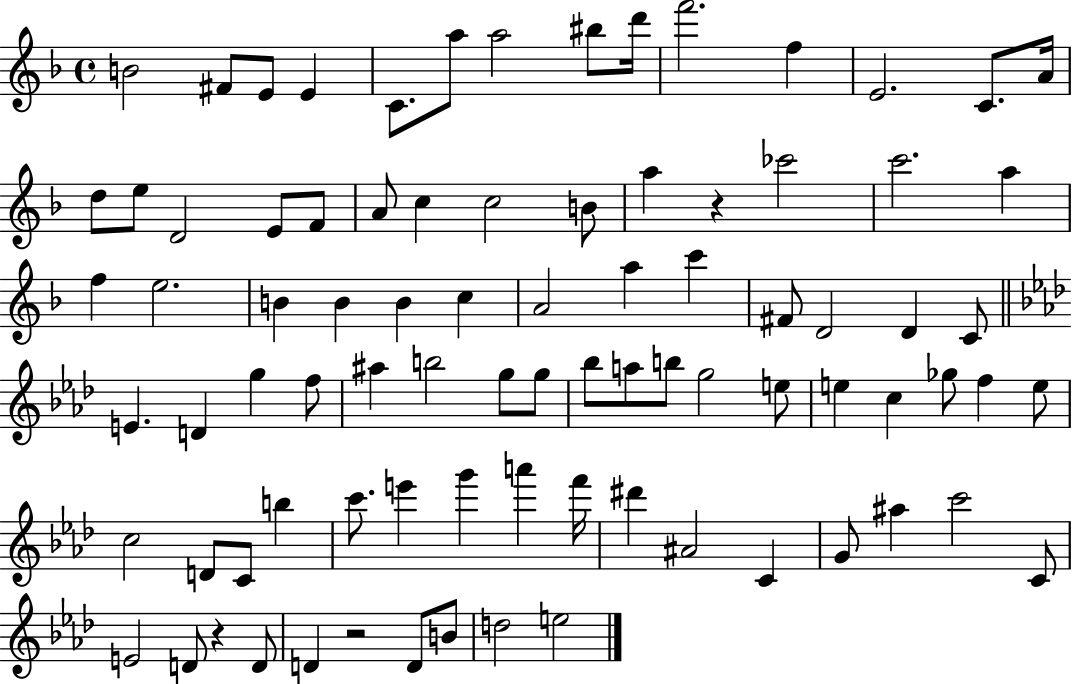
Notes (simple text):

B4/h F#4/e E4/e E4/q C4/e. A5/e A5/h B#5/e D6/s F6/h. F5/q E4/h. C4/e. A4/s D5/e E5/e D4/h E4/e F4/e A4/e C5/q C5/h B4/e A5/q R/q Cb6/h C6/h. A5/q F5/q E5/h. B4/q B4/q B4/q C5/q A4/h A5/q C6/q F#4/e D4/h D4/q C4/e E4/q. D4/q G5/q F5/e A#5/q B5/h G5/e G5/e Bb5/e A5/e B5/e G5/h E5/e E5/q C5/q Gb5/e F5/q E5/e C5/h D4/e C4/e B5/q C6/e. E6/q G6/q A6/q F6/s D#6/q A#4/h C4/q G4/e A#5/q C6/h C4/e E4/h D4/e R/q D4/e D4/q R/h D4/e B4/e D5/h E5/h